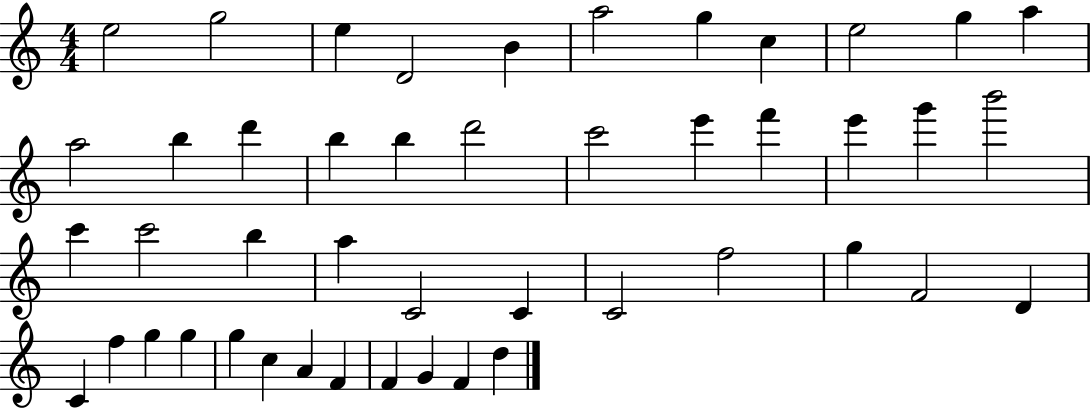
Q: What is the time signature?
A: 4/4